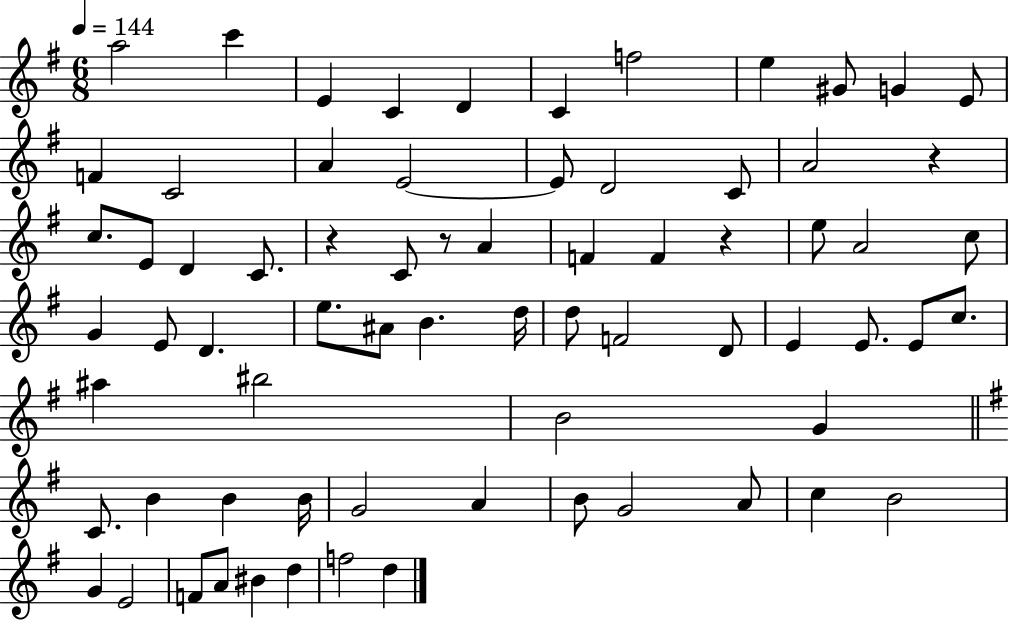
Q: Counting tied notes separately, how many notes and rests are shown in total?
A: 71